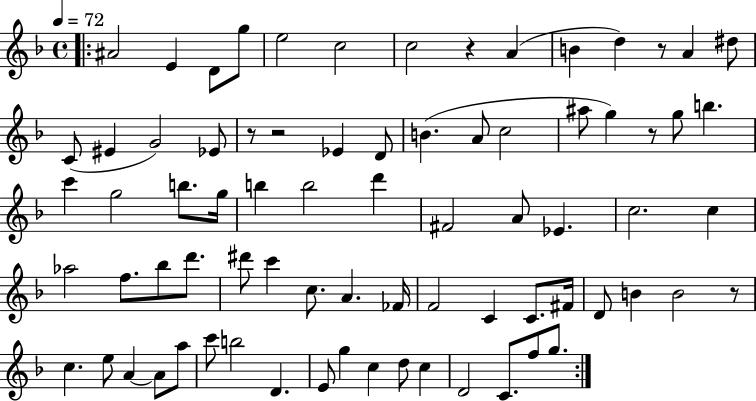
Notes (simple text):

A#4/h E4/q D4/e G5/e E5/h C5/h C5/h R/q A4/q B4/q D5/q R/e A4/q D#5/e C4/e E#4/q G4/h Eb4/e R/e R/h Eb4/q D4/e B4/q. A4/e C5/h A#5/e G5/q R/e G5/e B5/q. C6/q G5/h B5/e. G5/s B5/q B5/h D6/q F#4/h A4/e Eb4/q. C5/h. C5/q Ab5/h F5/e. Bb5/e D6/e. D#6/e C6/q C5/e. A4/q. Fb4/s F4/h C4/q C4/e. F#4/s D4/e B4/q B4/h R/e C5/q. E5/e A4/q A4/e A5/e C6/e B5/h D4/q. E4/e G5/q C5/q D5/e C5/q D4/h C4/e. F5/e G5/e.